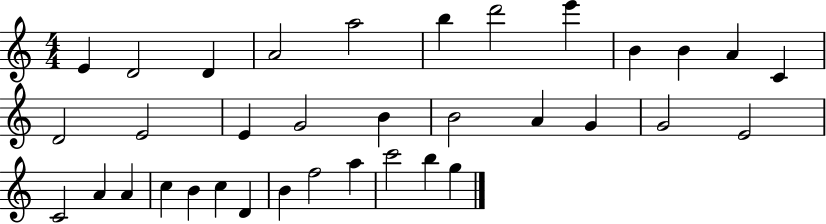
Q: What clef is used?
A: treble